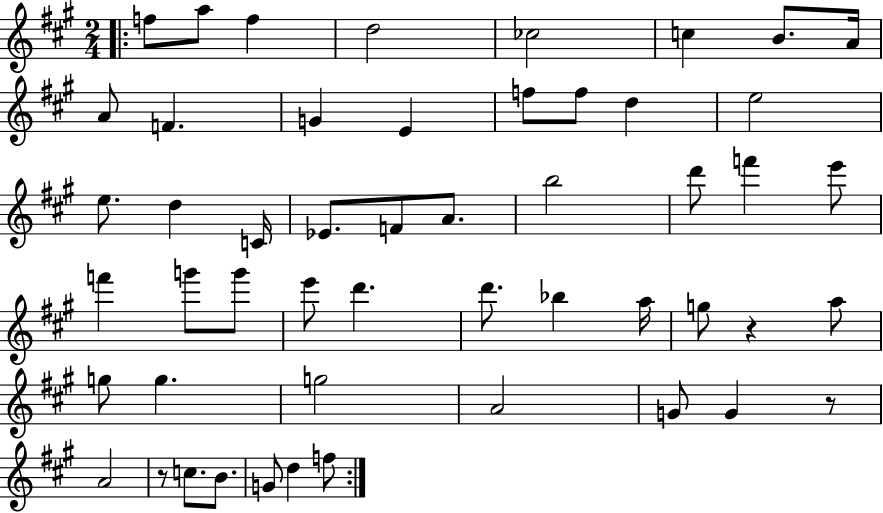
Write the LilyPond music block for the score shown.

{
  \clef treble
  \numericTimeSignature
  \time 2/4
  \key a \major
  \repeat volta 2 { \bar ".|:" f''8 a''8 f''4 | d''2 | ces''2 | c''4 b'8. a'16 | \break a'8 f'4. | g'4 e'4 | f''8 f''8 d''4 | e''2 | \break e''8. d''4 c'16 | ees'8. f'8 a'8. | b''2 | d'''8 f'''4 e'''8 | \break f'''4 g'''8 g'''8 | e'''8 d'''4. | d'''8. bes''4 a''16 | g''8 r4 a''8 | \break g''8 g''4. | g''2 | a'2 | g'8 g'4 r8 | \break a'2 | r8 c''8. b'8. | g'8 d''4 f''8 | }
}